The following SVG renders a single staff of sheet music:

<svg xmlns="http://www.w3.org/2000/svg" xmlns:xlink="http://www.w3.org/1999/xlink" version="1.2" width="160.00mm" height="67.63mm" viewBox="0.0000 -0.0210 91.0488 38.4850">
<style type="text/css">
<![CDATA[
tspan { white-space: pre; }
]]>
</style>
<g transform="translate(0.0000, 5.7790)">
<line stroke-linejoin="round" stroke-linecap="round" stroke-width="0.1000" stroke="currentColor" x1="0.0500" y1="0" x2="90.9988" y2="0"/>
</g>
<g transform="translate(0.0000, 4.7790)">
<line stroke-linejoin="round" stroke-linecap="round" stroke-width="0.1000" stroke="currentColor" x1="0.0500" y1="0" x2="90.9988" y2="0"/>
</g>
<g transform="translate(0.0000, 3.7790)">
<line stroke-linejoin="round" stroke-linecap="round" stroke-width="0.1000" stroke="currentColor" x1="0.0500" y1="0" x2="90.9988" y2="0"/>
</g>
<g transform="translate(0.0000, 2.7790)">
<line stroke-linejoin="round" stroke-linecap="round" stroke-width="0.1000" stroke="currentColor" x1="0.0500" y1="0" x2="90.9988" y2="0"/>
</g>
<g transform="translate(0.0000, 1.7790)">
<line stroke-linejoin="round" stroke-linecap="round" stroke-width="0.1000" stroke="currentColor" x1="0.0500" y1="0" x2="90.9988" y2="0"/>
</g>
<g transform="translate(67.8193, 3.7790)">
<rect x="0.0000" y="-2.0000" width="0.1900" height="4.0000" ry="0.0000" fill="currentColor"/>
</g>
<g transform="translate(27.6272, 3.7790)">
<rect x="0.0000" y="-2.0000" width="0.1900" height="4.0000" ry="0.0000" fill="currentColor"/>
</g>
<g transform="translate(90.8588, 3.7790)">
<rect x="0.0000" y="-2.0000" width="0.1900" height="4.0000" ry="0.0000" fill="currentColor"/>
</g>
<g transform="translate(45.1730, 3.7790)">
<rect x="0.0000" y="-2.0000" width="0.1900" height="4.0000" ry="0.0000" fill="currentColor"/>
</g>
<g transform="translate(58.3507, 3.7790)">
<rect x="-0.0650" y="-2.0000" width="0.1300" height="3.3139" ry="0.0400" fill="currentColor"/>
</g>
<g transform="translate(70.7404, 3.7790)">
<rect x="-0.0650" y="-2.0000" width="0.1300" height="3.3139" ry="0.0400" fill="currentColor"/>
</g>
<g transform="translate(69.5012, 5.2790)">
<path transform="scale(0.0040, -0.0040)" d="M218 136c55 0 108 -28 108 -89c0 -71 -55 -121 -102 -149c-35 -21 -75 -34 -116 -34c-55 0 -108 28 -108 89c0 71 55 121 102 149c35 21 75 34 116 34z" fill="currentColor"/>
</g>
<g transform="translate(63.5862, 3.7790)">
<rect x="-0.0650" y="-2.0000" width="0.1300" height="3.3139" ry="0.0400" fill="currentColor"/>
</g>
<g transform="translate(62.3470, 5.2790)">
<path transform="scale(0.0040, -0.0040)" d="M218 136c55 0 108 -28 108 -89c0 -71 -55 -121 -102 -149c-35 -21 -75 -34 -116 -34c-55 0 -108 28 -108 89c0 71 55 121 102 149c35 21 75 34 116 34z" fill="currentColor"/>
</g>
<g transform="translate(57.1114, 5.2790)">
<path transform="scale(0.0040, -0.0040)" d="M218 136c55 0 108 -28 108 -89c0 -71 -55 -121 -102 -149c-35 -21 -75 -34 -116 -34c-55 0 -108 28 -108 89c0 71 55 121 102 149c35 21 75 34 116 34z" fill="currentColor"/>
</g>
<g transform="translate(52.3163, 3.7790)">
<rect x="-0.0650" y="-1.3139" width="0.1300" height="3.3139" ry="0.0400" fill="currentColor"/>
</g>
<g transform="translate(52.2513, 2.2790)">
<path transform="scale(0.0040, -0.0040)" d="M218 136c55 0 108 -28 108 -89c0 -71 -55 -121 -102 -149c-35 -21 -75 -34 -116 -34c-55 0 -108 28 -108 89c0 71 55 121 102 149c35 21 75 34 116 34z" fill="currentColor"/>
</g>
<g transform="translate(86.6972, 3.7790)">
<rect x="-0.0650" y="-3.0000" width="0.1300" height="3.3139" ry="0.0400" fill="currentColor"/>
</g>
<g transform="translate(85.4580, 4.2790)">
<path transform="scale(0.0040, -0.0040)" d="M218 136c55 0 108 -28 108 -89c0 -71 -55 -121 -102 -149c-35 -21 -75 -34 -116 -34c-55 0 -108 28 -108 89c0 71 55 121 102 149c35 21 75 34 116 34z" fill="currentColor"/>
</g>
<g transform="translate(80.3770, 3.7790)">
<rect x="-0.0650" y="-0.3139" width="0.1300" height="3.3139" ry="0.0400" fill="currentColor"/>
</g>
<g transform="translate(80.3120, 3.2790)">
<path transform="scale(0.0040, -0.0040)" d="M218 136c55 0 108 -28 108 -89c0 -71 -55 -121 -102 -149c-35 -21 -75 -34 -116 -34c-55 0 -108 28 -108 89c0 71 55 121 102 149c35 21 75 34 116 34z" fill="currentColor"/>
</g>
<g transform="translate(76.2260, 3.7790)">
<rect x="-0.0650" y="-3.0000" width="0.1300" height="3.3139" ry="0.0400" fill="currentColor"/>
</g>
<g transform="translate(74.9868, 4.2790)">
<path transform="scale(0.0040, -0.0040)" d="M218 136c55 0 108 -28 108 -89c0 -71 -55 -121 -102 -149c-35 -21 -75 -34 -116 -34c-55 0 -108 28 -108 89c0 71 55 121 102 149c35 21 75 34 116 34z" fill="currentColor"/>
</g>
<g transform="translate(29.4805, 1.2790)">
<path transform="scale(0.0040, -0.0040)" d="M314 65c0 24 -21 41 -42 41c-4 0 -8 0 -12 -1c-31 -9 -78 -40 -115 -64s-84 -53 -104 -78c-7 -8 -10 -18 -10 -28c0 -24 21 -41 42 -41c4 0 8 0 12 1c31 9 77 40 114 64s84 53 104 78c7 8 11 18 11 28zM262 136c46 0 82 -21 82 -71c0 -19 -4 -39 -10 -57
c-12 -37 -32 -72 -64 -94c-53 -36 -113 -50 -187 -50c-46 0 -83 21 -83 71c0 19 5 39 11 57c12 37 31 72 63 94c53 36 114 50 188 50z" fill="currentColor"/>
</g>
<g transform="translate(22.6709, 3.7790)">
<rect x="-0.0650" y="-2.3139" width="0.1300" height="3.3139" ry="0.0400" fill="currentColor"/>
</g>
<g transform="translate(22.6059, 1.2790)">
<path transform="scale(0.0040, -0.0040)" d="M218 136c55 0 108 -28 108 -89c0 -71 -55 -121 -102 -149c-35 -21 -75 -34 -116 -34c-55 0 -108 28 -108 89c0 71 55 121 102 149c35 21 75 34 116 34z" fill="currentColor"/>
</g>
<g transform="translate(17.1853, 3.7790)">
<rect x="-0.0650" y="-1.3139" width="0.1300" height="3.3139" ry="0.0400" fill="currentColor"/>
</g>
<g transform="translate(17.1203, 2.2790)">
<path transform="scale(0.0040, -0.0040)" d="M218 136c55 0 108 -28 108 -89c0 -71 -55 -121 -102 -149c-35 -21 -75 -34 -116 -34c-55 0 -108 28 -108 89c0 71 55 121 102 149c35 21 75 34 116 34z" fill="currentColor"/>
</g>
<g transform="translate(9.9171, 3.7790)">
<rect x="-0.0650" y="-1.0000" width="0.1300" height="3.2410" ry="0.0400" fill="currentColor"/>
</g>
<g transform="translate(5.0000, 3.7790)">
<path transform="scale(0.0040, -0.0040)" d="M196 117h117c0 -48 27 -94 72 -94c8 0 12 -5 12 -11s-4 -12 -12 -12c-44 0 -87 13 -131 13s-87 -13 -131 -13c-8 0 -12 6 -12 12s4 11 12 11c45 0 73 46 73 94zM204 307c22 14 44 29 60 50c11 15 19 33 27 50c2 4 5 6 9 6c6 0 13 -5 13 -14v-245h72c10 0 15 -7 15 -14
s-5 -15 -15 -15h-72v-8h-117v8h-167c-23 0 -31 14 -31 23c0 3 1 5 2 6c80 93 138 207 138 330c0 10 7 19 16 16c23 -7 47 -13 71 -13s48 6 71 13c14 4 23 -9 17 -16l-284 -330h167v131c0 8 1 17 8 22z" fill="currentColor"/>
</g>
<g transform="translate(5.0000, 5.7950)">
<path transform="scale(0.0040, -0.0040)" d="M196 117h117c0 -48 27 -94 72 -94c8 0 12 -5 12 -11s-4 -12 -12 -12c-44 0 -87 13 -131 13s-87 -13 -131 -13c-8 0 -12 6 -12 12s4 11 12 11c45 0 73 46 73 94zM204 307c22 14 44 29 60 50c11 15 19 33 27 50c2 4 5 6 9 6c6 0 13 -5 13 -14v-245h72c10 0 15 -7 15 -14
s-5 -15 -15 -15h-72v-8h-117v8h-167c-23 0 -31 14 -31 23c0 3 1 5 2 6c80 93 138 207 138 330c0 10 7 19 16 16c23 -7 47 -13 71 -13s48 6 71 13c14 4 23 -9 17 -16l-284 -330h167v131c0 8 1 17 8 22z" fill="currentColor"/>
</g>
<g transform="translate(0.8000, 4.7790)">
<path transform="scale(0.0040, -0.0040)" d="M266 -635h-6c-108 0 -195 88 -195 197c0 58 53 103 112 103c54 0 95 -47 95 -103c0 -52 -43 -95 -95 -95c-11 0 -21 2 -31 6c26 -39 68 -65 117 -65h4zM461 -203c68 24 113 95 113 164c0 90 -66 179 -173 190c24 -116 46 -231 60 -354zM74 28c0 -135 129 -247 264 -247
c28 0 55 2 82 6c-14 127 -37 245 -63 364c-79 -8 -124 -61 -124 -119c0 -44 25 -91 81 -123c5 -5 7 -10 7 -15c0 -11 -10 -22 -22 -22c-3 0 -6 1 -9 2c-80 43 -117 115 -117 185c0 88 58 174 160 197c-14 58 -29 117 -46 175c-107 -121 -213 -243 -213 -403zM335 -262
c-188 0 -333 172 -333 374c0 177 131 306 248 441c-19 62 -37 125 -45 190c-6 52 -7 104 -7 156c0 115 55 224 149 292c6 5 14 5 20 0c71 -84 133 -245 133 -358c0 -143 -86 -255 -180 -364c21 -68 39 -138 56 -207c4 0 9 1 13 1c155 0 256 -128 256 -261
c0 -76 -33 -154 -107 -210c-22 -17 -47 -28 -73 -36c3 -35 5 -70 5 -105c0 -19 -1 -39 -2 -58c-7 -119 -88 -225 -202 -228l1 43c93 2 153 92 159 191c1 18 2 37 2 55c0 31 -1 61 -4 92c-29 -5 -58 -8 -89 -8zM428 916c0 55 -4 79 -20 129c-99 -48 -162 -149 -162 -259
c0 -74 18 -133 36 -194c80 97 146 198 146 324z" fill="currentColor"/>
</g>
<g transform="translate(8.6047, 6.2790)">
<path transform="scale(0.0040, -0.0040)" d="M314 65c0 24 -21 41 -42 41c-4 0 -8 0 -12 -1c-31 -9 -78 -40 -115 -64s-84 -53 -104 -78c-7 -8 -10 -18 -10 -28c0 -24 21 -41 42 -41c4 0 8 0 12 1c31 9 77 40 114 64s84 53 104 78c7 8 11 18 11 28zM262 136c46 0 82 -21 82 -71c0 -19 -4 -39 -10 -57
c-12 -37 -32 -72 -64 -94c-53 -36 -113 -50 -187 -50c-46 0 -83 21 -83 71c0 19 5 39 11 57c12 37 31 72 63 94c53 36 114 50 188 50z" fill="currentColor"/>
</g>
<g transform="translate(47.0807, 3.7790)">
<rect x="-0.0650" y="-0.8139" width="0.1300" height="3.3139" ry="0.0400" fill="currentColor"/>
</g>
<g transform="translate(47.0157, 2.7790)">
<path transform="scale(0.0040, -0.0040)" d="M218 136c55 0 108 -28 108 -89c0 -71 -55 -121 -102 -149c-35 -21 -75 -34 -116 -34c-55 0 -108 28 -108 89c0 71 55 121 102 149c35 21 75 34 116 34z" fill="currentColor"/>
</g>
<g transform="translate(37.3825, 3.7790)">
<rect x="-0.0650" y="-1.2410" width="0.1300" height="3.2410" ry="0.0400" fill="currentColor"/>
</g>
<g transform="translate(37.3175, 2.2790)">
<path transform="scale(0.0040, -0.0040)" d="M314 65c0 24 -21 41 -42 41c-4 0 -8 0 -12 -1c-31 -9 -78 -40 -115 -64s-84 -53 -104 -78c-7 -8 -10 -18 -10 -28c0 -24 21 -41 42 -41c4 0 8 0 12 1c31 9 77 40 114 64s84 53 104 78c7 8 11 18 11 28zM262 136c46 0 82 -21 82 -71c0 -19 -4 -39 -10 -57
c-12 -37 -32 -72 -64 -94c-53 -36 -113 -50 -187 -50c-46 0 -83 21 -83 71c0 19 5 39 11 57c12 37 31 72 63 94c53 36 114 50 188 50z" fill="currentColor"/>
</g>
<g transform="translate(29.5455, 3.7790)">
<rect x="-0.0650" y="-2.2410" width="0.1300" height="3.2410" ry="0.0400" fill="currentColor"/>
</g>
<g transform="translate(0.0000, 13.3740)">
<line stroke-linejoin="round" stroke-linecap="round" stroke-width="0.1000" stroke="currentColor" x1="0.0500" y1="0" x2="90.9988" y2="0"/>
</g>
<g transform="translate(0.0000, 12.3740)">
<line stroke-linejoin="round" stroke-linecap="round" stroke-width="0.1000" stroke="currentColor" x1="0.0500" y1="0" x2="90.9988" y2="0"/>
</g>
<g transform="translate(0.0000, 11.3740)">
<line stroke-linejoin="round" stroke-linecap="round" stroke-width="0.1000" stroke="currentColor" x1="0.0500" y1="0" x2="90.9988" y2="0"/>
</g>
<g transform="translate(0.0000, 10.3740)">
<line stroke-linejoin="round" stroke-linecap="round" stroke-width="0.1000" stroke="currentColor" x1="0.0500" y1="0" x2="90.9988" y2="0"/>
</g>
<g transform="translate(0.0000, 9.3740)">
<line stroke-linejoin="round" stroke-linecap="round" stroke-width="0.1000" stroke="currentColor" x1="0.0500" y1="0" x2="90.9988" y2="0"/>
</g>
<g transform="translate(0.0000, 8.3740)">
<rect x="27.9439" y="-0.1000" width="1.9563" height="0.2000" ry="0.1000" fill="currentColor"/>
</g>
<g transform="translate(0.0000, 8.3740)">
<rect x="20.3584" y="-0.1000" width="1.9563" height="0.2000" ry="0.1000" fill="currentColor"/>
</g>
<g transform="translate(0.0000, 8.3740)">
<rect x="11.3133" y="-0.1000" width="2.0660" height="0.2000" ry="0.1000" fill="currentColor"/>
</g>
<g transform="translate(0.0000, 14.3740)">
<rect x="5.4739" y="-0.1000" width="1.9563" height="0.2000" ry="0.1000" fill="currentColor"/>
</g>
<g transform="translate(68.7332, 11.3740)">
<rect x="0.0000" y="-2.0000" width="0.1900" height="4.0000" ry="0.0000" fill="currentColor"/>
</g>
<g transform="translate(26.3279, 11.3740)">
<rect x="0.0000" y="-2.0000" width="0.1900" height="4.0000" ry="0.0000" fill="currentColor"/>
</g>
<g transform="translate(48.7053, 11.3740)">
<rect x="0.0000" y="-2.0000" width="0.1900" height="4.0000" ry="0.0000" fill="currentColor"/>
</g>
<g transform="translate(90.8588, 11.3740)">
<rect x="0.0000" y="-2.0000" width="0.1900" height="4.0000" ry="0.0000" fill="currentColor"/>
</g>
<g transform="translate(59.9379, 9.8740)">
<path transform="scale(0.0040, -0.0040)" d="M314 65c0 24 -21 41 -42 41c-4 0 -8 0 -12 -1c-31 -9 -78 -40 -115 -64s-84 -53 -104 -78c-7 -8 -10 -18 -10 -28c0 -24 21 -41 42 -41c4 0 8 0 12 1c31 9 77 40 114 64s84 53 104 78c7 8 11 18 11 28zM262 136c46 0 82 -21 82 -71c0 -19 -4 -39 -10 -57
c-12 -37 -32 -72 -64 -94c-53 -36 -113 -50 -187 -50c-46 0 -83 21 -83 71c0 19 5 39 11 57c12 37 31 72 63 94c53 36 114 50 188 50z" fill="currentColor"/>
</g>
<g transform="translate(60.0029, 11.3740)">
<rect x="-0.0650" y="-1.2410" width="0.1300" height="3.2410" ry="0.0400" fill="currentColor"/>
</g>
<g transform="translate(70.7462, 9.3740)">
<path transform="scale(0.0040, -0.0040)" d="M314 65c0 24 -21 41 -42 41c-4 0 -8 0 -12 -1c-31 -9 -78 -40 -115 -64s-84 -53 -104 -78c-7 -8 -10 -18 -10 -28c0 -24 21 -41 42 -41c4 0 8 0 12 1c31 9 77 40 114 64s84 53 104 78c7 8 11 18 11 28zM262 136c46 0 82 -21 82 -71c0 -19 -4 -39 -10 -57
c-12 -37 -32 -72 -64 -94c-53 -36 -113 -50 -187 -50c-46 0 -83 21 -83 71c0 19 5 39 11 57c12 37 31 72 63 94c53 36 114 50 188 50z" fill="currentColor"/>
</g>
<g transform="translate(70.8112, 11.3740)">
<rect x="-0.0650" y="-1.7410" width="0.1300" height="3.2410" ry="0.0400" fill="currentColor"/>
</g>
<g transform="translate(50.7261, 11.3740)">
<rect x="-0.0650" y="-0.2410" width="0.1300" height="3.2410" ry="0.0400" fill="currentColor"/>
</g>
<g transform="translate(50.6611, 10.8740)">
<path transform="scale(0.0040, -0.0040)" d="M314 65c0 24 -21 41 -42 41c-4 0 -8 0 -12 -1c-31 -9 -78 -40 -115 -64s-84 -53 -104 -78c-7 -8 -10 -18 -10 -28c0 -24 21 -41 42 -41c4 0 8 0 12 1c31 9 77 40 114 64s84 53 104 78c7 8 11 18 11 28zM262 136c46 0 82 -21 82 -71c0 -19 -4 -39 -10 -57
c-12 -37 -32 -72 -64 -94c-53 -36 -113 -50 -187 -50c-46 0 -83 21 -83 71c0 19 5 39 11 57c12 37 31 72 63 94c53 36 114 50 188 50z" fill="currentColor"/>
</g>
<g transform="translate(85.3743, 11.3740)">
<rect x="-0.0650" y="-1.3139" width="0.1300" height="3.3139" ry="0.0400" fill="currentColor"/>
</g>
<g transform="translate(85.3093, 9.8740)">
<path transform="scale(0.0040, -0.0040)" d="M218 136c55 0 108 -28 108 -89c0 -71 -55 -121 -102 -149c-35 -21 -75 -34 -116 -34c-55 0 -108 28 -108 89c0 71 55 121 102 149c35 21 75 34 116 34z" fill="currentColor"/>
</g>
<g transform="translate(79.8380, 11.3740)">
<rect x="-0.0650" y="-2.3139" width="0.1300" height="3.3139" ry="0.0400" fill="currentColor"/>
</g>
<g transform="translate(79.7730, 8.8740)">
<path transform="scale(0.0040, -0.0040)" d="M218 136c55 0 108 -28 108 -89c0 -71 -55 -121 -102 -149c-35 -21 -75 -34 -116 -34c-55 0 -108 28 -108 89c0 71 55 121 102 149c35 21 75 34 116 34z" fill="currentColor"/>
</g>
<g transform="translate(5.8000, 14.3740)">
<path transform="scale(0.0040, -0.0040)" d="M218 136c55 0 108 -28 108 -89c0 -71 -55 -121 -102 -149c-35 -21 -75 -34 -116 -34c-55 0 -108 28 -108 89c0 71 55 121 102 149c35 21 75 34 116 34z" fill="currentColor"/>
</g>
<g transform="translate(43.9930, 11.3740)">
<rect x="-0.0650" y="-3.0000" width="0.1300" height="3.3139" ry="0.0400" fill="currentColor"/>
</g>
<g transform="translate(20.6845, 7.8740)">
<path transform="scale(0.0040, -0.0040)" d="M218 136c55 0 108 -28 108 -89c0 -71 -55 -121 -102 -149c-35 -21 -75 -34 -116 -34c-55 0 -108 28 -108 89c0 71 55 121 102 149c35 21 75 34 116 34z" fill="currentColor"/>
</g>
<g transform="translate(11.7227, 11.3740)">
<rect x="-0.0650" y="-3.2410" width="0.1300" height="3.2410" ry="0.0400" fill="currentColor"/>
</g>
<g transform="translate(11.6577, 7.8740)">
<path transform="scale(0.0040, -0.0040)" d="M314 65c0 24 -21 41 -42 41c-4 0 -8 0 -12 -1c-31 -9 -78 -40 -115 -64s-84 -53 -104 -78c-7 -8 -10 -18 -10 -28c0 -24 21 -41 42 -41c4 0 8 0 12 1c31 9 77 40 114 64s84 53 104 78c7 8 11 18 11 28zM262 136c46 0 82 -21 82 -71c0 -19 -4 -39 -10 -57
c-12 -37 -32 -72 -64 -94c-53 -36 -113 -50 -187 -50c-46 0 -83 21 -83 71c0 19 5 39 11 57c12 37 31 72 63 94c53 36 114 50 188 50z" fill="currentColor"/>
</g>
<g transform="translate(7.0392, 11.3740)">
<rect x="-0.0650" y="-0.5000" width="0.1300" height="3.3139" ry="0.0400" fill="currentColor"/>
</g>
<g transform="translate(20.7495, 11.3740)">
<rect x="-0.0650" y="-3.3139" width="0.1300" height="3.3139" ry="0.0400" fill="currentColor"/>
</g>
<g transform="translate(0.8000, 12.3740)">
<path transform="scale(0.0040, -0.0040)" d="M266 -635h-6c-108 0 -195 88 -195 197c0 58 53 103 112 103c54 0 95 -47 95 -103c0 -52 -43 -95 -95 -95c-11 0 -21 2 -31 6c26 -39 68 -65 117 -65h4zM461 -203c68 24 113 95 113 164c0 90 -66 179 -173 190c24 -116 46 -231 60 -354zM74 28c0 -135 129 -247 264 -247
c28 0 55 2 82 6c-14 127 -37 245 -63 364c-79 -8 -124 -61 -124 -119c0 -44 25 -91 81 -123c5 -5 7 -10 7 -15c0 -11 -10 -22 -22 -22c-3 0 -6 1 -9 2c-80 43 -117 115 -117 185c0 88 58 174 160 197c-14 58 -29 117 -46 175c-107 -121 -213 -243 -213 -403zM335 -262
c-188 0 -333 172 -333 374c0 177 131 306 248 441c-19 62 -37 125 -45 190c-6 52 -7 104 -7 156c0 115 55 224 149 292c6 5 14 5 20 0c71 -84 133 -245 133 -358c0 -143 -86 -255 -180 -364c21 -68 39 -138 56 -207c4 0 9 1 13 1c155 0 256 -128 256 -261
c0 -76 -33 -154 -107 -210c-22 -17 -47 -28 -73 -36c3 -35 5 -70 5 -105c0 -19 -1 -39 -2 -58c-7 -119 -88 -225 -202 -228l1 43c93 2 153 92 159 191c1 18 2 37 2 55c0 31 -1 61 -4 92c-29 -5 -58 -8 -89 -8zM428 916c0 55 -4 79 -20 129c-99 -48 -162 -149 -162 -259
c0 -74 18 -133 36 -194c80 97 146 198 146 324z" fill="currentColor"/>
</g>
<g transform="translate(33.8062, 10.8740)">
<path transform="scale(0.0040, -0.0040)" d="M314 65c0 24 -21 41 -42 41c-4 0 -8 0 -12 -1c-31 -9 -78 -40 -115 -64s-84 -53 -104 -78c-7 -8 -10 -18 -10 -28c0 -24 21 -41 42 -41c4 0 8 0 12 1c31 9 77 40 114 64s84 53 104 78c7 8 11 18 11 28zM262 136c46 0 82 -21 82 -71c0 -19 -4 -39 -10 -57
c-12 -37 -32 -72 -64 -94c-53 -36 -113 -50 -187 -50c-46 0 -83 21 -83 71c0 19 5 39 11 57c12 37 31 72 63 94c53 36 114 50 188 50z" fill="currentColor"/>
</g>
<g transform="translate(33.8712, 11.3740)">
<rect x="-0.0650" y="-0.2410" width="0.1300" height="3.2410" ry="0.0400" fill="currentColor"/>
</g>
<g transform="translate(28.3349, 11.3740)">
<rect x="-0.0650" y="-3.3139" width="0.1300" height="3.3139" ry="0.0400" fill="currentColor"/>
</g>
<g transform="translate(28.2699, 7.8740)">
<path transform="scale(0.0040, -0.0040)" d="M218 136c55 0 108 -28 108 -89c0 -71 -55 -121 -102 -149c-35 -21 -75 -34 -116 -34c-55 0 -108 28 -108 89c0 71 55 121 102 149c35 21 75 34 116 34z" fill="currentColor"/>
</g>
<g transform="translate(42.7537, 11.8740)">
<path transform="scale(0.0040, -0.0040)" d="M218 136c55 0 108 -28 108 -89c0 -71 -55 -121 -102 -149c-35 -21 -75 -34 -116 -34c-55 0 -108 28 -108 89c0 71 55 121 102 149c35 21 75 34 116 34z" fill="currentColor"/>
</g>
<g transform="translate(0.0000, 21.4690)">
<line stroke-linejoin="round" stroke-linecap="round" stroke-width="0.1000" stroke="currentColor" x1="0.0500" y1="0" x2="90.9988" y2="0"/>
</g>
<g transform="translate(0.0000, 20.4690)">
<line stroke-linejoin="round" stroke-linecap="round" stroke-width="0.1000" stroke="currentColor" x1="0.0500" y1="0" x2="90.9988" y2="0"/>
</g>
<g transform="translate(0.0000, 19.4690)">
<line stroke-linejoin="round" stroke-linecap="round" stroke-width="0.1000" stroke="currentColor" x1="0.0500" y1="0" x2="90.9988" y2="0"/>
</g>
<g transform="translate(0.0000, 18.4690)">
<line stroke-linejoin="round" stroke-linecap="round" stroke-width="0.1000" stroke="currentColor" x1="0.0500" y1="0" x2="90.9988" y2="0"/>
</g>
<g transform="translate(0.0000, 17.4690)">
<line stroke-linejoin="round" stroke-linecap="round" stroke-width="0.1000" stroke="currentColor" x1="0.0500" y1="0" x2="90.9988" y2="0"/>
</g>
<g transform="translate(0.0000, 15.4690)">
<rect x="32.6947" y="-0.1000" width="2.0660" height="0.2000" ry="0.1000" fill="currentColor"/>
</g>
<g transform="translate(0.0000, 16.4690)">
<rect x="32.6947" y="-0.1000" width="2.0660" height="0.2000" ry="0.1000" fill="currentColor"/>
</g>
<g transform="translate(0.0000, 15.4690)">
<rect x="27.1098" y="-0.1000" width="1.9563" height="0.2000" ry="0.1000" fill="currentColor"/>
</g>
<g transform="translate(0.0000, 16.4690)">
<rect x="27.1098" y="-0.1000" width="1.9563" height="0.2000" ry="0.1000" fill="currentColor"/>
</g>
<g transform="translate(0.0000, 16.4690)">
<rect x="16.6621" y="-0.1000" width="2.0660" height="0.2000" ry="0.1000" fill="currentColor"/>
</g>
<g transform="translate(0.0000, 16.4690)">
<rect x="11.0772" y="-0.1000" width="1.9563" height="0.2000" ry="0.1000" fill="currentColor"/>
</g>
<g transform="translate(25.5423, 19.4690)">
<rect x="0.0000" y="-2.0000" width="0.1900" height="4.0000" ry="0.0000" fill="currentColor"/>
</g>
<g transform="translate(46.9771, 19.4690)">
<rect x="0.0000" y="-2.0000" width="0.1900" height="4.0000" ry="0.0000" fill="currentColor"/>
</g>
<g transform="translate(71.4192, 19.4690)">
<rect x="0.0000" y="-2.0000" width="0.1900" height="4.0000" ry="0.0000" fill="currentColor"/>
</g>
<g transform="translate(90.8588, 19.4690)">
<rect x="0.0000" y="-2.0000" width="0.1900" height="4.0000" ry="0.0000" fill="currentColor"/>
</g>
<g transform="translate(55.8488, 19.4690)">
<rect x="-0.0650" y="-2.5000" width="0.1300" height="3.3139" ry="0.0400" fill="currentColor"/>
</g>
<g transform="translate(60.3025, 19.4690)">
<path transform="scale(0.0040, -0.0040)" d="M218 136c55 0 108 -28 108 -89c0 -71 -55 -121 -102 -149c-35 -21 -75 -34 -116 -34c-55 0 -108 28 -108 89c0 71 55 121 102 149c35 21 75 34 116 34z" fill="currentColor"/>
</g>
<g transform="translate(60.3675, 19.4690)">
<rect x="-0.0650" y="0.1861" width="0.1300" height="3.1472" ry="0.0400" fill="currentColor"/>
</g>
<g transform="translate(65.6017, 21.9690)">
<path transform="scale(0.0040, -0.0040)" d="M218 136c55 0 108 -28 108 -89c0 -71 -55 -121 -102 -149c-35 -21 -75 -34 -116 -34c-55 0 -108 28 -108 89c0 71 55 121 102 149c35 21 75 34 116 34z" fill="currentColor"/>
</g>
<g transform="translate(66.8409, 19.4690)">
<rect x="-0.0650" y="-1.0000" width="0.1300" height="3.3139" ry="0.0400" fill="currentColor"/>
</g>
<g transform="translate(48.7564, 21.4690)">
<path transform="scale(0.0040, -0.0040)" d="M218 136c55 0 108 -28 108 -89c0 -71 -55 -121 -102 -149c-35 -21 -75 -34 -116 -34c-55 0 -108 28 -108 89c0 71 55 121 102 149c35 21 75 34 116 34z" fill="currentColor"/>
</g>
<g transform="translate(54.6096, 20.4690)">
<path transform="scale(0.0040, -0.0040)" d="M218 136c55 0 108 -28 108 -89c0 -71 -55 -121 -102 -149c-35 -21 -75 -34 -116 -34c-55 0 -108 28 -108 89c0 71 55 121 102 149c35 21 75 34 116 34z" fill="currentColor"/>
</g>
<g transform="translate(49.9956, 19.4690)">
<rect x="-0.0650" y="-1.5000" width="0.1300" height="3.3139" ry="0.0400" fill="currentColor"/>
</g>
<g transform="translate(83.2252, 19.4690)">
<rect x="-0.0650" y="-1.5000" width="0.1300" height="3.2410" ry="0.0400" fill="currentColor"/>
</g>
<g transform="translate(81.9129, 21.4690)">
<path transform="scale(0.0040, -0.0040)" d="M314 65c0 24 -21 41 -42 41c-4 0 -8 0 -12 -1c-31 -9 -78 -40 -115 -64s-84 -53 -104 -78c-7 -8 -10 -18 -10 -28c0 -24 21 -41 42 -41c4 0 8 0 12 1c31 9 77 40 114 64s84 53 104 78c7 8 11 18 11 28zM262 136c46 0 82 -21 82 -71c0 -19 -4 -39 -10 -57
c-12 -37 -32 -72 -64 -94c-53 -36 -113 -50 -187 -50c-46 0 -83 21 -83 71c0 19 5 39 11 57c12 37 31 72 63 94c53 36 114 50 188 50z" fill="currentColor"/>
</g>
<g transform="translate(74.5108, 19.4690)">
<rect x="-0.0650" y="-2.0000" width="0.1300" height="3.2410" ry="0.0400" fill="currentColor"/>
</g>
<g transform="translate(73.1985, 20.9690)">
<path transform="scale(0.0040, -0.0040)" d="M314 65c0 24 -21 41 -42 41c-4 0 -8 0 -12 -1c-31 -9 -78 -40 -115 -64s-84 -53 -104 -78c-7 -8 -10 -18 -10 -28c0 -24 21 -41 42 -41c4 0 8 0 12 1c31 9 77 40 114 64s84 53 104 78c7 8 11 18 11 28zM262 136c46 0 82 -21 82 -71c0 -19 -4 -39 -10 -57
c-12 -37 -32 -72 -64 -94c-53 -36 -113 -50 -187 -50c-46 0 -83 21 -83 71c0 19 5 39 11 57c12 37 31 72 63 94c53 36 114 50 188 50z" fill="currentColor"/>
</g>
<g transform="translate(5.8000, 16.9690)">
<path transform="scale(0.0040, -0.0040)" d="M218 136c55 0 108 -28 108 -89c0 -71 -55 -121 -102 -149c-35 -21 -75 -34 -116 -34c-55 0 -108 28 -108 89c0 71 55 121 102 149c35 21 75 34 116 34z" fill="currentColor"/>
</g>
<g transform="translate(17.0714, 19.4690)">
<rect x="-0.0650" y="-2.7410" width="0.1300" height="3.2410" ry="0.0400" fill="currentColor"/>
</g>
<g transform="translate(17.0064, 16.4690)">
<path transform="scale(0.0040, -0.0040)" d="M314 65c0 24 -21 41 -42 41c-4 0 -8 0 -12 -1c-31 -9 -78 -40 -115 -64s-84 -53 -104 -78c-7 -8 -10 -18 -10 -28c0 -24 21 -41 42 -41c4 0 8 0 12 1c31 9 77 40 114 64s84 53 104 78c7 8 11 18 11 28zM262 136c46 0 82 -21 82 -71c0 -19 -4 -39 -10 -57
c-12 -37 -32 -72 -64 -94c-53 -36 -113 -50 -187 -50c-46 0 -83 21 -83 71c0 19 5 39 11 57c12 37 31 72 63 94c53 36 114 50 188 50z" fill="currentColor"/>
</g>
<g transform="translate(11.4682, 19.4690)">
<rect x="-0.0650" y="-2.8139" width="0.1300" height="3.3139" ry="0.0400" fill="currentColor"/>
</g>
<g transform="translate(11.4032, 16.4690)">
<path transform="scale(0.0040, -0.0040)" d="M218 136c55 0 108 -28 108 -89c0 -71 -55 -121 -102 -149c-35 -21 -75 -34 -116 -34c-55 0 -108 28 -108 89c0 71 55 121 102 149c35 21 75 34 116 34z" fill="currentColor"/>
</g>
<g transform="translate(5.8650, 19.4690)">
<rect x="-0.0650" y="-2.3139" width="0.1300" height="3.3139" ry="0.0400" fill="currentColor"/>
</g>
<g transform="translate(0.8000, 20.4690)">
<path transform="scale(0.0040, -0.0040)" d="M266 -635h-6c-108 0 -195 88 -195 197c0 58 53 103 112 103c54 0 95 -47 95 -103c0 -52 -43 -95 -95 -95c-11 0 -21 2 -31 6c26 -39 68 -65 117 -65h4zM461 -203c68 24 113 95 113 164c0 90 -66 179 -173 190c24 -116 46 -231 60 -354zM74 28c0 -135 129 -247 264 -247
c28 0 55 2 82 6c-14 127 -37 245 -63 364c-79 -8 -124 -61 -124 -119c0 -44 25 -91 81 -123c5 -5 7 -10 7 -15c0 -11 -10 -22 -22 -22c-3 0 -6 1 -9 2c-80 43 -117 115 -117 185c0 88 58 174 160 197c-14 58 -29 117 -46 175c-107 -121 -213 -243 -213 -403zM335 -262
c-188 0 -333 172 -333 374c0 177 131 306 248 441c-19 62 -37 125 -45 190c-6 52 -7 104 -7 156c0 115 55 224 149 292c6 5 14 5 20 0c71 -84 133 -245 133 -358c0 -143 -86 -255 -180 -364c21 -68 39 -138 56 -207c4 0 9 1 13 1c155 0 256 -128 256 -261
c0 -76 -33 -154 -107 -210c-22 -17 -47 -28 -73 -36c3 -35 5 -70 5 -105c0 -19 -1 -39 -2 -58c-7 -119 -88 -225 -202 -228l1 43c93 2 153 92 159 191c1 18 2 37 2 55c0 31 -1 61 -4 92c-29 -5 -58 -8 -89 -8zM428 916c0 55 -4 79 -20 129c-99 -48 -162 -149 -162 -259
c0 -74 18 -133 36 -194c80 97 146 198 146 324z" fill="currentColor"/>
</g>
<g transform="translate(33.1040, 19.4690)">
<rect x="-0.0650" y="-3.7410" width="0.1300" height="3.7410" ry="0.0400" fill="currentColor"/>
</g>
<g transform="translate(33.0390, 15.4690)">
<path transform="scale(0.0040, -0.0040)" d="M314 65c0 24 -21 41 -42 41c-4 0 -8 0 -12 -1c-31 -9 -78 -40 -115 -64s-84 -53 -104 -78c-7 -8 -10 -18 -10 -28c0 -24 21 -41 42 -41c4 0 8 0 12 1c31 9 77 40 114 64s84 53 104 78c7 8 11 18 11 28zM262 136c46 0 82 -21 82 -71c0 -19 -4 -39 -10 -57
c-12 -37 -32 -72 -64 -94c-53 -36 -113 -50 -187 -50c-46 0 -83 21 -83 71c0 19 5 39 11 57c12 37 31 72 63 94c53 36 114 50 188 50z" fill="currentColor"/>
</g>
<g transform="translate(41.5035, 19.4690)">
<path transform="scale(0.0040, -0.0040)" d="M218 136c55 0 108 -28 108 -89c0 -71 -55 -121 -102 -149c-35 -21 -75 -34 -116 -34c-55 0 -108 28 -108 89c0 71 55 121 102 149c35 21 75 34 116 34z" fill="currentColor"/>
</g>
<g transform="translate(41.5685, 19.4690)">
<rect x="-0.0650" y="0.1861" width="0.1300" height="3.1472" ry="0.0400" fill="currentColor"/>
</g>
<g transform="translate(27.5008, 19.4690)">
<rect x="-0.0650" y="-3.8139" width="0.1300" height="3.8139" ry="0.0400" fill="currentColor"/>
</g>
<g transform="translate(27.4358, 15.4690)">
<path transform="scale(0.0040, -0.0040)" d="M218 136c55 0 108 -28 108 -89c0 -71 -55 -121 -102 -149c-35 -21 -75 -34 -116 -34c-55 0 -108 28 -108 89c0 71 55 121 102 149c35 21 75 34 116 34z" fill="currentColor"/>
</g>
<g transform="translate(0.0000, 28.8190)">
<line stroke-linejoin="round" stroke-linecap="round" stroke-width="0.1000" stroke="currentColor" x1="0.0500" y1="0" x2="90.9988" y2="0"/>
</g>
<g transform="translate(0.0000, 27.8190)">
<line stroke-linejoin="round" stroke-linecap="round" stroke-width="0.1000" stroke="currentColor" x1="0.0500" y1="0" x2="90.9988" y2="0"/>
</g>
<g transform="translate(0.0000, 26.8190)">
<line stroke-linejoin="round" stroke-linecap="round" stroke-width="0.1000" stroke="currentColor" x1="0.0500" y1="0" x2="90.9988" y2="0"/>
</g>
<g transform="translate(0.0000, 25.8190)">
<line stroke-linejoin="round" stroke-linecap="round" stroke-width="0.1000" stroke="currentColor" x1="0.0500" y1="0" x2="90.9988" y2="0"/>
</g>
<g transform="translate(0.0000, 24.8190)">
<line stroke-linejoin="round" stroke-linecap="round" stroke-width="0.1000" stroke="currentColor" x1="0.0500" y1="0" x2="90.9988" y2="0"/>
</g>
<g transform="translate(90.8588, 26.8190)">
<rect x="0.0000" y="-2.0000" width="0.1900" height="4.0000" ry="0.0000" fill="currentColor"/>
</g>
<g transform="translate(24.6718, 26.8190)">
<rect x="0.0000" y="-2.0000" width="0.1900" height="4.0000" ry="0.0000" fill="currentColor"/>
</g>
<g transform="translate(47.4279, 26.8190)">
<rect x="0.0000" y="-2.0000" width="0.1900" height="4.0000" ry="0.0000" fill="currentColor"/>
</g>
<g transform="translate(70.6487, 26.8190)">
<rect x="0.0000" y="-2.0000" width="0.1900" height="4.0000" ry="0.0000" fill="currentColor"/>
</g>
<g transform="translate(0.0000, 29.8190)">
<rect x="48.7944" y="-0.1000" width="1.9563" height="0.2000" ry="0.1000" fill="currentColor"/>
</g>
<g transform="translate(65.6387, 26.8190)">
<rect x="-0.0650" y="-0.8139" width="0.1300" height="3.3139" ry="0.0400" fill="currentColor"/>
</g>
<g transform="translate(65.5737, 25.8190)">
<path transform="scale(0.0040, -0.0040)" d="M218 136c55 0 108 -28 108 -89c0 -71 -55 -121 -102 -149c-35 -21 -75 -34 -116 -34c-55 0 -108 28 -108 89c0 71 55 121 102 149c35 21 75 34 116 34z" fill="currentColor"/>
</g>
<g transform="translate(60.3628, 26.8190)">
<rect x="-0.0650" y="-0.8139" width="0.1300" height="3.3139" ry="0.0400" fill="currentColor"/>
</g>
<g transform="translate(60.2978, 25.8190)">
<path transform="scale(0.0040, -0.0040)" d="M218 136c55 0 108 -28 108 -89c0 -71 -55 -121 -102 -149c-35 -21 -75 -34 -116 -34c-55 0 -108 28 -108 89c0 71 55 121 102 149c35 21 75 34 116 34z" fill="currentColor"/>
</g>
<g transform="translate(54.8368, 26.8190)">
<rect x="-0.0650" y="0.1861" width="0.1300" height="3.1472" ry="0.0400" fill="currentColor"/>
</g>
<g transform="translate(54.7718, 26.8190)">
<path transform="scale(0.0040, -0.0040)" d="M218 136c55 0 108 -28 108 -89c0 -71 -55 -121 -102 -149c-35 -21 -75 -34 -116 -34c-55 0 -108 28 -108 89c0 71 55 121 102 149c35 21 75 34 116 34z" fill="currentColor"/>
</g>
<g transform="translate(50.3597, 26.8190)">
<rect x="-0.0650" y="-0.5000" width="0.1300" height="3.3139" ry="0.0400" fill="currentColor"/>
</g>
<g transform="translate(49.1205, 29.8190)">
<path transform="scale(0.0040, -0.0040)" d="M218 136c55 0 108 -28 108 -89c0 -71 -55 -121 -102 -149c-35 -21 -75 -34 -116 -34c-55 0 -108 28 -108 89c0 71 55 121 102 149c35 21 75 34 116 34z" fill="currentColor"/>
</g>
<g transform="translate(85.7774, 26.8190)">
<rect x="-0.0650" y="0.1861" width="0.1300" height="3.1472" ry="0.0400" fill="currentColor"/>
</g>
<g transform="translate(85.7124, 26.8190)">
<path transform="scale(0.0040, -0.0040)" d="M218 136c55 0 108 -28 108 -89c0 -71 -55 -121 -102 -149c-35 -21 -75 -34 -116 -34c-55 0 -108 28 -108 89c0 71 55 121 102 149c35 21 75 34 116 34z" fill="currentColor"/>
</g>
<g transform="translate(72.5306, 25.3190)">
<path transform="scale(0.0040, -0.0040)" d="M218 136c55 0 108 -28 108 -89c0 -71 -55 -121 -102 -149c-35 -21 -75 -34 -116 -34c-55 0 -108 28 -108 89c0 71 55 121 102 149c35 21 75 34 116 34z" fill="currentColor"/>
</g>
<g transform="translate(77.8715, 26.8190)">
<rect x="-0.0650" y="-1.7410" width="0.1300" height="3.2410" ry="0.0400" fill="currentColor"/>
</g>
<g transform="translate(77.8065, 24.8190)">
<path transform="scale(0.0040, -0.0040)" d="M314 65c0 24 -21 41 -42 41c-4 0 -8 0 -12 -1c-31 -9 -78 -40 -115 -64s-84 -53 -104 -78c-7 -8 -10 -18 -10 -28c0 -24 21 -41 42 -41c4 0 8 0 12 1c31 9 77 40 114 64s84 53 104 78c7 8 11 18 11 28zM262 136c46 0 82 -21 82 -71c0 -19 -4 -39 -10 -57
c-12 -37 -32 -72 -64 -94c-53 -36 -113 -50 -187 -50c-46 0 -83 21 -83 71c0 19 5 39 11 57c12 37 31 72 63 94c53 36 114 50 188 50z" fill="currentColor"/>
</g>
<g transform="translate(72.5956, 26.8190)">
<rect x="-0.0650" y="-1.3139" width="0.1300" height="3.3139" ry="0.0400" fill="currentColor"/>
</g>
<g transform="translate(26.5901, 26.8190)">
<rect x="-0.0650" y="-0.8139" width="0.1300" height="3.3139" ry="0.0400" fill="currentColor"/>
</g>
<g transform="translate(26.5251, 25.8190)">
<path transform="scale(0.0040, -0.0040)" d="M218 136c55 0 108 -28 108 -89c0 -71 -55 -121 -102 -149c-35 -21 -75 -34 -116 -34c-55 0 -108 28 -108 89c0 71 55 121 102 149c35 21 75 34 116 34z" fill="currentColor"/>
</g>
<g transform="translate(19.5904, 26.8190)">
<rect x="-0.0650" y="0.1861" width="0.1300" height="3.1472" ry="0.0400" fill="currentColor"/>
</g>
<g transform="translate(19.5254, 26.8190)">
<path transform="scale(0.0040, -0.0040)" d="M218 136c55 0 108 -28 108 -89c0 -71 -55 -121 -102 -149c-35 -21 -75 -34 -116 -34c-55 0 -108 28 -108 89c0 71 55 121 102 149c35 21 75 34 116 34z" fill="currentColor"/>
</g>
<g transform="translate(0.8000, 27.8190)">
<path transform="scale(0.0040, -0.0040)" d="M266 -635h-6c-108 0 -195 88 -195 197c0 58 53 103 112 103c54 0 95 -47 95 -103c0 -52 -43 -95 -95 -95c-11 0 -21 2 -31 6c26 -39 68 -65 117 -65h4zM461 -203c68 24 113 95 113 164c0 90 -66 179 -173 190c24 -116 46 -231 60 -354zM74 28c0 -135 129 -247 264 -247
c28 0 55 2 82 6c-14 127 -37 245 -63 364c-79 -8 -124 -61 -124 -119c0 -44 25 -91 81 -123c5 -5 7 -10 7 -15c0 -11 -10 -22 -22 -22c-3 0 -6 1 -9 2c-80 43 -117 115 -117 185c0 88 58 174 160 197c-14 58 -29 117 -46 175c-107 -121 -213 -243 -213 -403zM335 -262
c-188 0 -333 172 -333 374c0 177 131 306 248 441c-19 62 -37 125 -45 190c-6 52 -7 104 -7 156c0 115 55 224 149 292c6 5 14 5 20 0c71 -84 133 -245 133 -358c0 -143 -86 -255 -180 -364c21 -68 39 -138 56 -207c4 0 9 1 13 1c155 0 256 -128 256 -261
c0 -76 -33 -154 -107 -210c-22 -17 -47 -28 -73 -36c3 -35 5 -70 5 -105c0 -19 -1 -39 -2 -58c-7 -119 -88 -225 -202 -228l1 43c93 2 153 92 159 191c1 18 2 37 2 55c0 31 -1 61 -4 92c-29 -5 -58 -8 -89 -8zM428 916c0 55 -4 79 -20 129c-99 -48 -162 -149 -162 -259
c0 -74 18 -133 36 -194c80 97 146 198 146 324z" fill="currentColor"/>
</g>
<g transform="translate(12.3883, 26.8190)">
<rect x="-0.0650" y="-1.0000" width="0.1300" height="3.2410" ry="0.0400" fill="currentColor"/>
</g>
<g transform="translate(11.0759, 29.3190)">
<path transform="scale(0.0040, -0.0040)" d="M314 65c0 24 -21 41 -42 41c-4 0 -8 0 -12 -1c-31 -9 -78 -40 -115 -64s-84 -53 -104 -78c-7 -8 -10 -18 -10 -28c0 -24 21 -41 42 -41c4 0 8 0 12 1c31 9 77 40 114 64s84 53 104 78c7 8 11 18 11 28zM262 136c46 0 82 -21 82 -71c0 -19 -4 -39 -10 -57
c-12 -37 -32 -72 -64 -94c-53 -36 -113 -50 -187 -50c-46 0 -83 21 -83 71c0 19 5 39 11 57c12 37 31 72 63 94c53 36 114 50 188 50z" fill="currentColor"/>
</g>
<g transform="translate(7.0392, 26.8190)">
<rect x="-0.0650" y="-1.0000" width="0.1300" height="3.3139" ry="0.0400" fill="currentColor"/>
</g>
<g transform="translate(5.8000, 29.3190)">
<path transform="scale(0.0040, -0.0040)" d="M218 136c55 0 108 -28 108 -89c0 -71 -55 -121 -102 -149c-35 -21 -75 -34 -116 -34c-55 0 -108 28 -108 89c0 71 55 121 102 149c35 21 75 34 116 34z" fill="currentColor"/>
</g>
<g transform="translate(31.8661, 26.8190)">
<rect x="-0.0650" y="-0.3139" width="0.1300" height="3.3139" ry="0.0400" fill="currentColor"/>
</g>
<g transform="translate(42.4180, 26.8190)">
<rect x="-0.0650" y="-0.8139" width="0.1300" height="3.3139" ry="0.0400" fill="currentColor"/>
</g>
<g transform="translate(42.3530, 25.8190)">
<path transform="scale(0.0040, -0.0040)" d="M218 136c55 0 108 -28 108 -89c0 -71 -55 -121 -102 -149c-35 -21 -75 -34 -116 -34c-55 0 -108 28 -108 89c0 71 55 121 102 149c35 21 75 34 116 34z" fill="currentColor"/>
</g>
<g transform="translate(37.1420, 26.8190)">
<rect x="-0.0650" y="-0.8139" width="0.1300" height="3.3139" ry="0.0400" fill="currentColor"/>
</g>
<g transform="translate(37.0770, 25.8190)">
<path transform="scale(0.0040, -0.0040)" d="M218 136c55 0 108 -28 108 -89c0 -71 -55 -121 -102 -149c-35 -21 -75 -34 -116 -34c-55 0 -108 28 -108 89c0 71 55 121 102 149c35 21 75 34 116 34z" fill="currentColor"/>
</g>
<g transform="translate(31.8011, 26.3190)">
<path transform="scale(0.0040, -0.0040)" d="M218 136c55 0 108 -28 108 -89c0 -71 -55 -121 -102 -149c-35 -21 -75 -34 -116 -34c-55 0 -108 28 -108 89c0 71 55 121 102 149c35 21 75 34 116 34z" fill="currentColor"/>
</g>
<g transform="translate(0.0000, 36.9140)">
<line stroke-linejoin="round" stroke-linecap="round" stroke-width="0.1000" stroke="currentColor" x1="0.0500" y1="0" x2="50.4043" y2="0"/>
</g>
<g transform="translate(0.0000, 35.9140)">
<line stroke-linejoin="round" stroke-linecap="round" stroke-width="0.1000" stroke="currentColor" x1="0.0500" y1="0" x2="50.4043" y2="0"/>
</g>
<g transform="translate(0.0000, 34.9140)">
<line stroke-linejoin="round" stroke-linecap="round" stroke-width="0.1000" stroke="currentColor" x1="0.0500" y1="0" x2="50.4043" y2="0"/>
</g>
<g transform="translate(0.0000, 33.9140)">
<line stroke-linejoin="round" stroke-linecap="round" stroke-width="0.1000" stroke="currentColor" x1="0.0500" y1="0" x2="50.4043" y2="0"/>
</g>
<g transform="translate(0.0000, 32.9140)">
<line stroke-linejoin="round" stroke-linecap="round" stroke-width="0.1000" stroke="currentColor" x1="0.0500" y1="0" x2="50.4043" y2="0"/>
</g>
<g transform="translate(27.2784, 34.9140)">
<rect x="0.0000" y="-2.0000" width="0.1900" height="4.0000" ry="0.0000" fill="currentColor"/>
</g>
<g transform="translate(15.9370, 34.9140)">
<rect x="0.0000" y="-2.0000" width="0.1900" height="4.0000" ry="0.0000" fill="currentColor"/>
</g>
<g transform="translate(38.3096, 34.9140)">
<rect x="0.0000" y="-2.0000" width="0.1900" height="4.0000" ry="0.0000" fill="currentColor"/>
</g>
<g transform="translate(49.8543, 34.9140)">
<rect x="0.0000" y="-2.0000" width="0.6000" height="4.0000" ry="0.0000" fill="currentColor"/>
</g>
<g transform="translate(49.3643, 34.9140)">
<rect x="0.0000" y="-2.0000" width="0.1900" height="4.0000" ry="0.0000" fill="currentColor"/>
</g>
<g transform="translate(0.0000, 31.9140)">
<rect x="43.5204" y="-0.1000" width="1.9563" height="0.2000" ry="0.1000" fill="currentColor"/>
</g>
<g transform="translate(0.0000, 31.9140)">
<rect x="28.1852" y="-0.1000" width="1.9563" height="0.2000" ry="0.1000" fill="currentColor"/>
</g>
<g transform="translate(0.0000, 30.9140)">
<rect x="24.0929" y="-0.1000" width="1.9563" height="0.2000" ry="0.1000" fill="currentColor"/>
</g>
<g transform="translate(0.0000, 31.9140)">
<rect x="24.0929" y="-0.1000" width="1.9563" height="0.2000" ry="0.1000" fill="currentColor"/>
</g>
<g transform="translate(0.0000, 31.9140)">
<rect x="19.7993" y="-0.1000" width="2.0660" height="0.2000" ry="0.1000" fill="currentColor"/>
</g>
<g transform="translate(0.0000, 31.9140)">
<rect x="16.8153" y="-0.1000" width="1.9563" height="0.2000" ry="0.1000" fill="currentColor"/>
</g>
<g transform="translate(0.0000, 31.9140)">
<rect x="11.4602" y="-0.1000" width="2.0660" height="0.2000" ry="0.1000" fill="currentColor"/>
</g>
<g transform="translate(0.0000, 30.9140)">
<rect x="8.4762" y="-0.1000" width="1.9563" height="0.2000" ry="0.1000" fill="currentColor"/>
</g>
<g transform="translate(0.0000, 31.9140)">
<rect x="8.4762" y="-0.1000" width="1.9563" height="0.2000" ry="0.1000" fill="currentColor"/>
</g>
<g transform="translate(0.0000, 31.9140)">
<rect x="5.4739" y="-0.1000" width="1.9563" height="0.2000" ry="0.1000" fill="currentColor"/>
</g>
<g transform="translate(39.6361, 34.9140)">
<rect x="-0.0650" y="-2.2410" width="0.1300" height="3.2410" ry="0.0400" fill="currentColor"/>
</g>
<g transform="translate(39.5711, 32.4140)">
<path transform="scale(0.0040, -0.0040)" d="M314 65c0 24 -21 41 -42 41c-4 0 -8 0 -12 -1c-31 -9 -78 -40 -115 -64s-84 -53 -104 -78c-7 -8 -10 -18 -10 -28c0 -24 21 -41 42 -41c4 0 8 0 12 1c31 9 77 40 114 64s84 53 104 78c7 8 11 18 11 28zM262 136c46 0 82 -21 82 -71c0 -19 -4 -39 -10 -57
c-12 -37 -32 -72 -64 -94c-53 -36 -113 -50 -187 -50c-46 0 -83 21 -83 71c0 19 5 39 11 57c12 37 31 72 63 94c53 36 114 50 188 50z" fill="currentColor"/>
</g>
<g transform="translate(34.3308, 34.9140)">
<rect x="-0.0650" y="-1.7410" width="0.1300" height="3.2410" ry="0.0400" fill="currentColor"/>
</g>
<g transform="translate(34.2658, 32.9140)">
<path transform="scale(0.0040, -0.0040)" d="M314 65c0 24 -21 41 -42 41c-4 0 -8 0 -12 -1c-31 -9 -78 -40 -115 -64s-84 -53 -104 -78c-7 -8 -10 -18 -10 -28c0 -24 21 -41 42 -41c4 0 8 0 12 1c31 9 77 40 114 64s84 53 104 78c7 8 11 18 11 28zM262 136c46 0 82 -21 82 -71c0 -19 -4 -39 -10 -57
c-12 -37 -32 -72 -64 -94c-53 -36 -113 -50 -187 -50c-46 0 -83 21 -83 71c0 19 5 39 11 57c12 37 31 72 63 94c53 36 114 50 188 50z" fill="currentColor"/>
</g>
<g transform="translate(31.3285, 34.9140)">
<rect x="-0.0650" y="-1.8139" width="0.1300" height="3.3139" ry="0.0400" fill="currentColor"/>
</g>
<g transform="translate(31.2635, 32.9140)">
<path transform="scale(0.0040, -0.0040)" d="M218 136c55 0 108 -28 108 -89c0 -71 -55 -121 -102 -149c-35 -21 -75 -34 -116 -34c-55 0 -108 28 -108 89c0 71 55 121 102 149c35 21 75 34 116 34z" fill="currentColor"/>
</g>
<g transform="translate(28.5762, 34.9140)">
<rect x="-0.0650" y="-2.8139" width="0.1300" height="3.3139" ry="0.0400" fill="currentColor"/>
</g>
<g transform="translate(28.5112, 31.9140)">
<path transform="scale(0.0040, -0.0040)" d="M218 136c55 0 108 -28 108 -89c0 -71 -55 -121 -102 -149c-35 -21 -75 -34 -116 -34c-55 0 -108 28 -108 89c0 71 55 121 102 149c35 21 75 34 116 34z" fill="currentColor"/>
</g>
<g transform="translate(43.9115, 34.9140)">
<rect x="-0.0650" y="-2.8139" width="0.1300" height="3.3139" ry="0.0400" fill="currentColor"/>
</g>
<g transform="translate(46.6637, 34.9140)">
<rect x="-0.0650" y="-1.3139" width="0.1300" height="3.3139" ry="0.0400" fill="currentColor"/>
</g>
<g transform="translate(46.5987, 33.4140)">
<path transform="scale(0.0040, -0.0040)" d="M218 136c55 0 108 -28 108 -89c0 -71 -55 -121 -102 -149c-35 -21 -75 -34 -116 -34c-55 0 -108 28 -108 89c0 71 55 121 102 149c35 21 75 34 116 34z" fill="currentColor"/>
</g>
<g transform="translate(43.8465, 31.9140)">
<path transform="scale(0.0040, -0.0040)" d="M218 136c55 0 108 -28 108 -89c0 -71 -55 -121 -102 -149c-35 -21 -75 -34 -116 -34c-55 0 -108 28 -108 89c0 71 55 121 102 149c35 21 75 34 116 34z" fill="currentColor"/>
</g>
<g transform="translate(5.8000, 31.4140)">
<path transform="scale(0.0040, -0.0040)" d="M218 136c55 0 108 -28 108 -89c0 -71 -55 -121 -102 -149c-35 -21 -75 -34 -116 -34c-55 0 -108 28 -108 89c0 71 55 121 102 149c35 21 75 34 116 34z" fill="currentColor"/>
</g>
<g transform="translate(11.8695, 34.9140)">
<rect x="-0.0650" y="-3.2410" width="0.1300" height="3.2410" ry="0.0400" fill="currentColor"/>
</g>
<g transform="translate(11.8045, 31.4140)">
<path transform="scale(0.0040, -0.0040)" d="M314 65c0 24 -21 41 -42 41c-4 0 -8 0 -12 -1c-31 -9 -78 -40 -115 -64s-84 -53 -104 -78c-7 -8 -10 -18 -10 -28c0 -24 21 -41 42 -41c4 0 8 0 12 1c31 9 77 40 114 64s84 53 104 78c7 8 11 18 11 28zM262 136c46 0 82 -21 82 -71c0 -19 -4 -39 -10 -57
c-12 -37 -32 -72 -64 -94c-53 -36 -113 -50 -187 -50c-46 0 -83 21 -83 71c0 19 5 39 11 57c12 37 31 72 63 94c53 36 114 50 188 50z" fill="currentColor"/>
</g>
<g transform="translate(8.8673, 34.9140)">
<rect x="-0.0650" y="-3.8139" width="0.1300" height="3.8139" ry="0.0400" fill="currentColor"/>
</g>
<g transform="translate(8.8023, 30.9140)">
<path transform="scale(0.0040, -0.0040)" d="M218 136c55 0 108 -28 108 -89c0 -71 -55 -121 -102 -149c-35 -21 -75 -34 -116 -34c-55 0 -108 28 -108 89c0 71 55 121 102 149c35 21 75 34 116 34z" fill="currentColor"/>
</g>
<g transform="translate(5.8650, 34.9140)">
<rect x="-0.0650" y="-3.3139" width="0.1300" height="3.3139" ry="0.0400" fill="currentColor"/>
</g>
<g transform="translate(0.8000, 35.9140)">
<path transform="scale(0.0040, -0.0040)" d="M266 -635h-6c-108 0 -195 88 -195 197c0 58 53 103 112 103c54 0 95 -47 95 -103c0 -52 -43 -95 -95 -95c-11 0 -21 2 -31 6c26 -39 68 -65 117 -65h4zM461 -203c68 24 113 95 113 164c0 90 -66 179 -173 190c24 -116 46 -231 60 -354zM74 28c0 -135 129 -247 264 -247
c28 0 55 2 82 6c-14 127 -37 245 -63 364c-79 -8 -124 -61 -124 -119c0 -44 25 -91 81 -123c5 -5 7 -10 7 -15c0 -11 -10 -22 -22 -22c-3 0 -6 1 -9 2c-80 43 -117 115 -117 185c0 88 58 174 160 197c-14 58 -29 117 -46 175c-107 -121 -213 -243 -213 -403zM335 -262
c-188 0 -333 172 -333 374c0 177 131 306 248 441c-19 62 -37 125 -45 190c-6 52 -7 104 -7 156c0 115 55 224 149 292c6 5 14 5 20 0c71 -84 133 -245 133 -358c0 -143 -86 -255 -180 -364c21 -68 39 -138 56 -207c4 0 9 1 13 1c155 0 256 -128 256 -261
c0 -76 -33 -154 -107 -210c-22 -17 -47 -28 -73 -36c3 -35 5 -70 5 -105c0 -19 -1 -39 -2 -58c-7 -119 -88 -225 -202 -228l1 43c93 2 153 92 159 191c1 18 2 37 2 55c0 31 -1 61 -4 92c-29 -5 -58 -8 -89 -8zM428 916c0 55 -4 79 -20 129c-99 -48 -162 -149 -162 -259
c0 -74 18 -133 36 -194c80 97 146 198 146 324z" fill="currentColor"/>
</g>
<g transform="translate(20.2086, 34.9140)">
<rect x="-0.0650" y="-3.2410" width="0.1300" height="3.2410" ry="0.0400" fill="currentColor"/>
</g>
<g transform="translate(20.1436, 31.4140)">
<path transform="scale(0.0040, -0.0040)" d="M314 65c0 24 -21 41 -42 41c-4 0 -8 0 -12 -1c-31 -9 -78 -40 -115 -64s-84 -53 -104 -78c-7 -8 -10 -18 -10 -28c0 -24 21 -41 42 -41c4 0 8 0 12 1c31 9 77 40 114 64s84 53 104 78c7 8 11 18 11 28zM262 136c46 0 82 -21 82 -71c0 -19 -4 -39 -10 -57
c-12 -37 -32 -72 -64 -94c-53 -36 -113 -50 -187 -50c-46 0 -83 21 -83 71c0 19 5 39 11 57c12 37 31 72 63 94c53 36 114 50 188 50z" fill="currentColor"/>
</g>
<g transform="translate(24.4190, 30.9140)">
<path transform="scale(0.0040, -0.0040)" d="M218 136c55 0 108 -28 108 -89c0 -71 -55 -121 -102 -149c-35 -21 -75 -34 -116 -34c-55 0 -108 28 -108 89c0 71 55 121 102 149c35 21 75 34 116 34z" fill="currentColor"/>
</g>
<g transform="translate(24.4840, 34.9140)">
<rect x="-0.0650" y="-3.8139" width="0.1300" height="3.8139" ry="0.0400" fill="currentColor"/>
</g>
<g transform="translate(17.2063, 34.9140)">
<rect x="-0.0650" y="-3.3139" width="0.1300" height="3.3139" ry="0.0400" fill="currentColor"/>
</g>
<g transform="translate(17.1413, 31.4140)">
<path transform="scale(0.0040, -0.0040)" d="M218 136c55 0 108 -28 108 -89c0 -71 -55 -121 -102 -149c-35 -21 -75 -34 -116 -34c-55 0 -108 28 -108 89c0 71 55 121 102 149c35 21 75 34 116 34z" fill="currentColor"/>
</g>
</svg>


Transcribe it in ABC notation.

X:1
T:
M:4/4
L:1/8
K:C
D4 e2 g2 | g4 e4 | d2 e2 F2 F2 | F2 A2 c2 A2 |
C2 b4 b2 | b2 c4 A2 | c4 e4 | f4 g2 e2 |
g2 a2 a4 | c'2 c'4 B2 | E2 G2 B2 D2 | F4 E4 |
D2 D4 B2 | d2 c2 d2 d2 | C2 B2 d2 d2 | e2 f4 B2 |
b2 c'2 b4 | b2 b4 c'2 | a2 f2 f4 | g4 a2 e2 |]